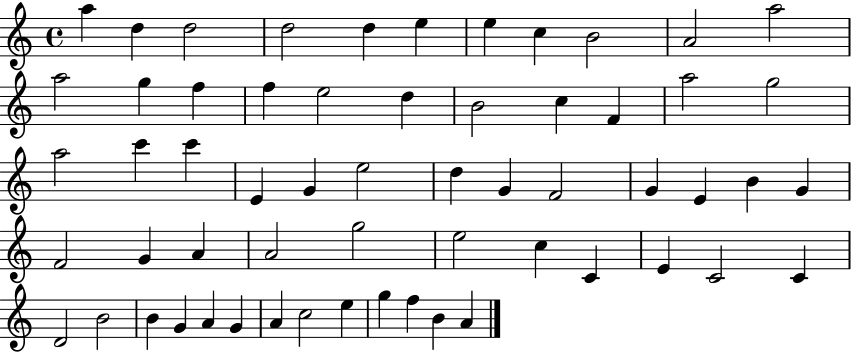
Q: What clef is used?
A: treble